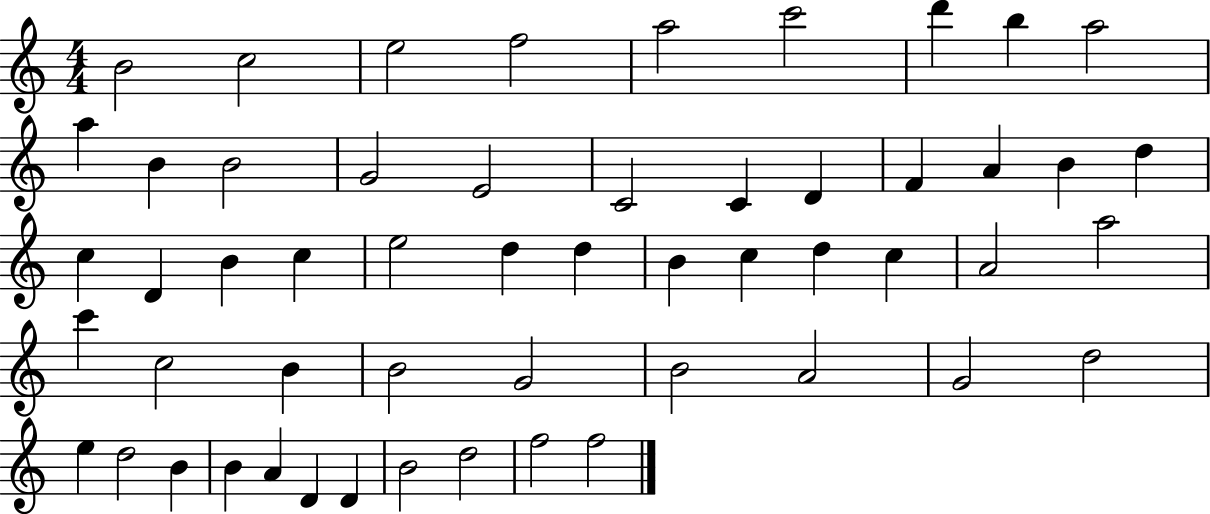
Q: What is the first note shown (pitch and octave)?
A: B4